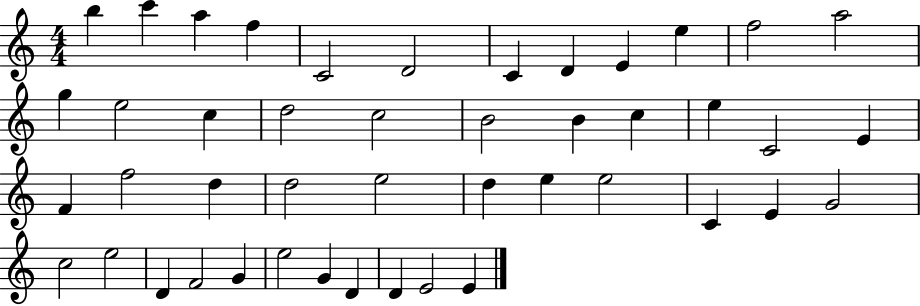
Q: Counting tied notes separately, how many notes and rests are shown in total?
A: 45